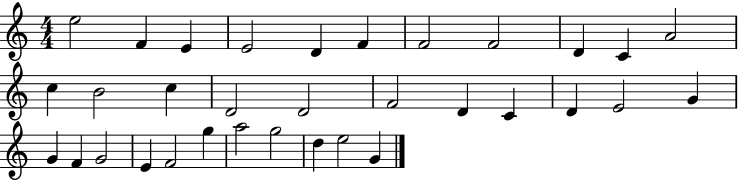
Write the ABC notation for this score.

X:1
T:
M:4/4
L:1/8
K:C
e4 F2 E2 | E4 D2 F2 | F4 F4 | D2 C2 A4 |
c2 B4 c2 | D4 D4 | F4 D2 C2 | D2 E4 G2 |
G2 F2 G4 | E2 F4 g2 | a4 g4 | d2 e4 G2 |]